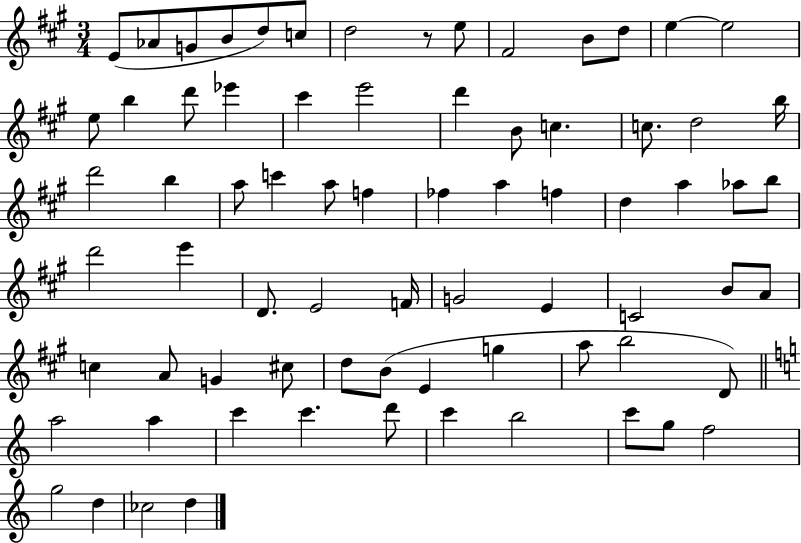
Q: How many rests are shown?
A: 1